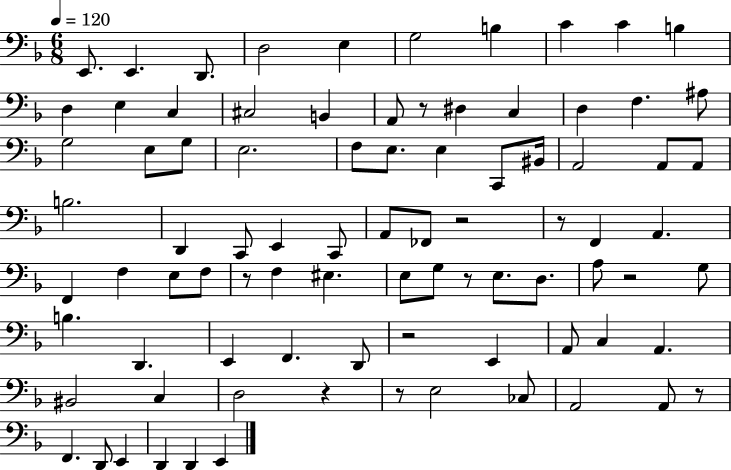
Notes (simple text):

E2/e. E2/q. D2/e. D3/h E3/q G3/h B3/q C4/q C4/q B3/q D3/q E3/q C3/q C#3/h B2/q A2/e R/e D#3/q C3/q D3/q F3/q. A#3/e G3/h E3/e G3/e E3/h. F3/e E3/e. E3/q C2/e B#2/s A2/h A2/e A2/e B3/h. D2/q C2/e E2/q C2/e A2/e Fb2/e R/h R/e F2/q A2/q. F2/q F3/q E3/e F3/e R/e F3/q E#3/q. E3/e G3/e R/e E3/e. D3/e. A3/e R/h G3/e B3/q. D2/q. E2/q F2/q. D2/e R/h E2/q A2/e C3/q A2/q. B#2/h C3/q D3/h R/q R/e E3/h Cb3/e A2/h A2/e R/e F2/q. D2/e E2/q D2/q D2/q E2/q